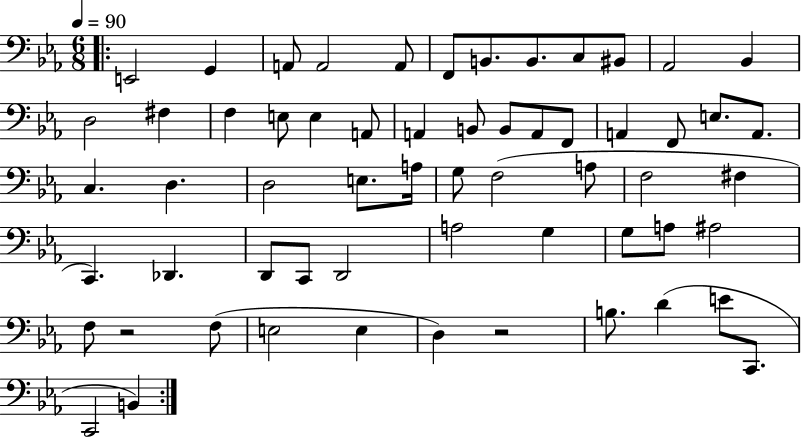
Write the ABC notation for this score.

X:1
T:
M:6/8
L:1/8
Q:1/4=90
K:Eb clef=bass
|: =E,,4 G,,2 | =A,, =A,,4 =A,, | F,, =B,,3/2 =B,,3/2 C, ^B,, | A,,4 B,,2 |
D,4 ^F,2 | F,2 =E, =E,2 =A,, | =A,,2 =B,, =B,, =A,, F,, | =A,,2 F,, =E,3/2 =A,,3/2 |
C,3 D,3 | D,4 =E,3/2 =A,/2 | G, (F,4 =A, | F,4 ^F,2 |
C,,3) _D,,3 | D,, C,, D,,4 | =A,4 G,2 | G, =A, ^A,4 |
F, z4 (F, | =E,4 =E,2 | D,2) z4 | =B,3/2 (D2 =E C,,3/2 |
C,,4 =B,,2) :|